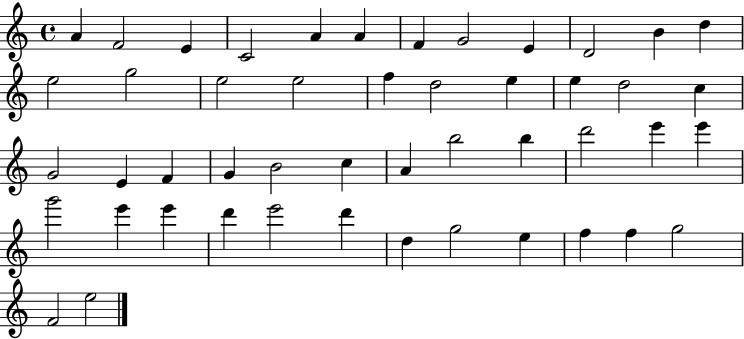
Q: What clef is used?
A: treble